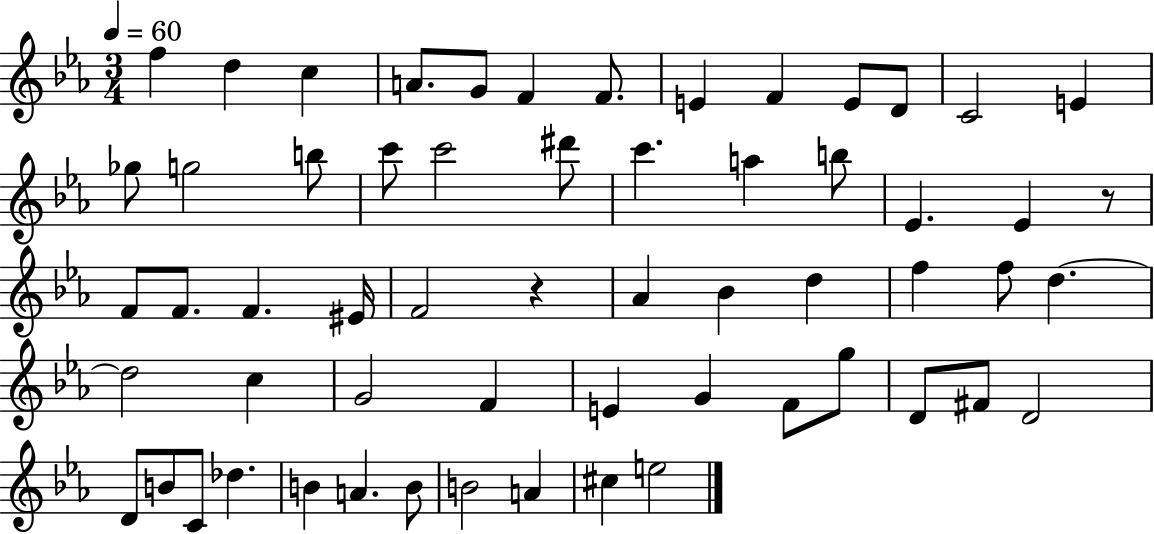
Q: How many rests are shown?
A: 2